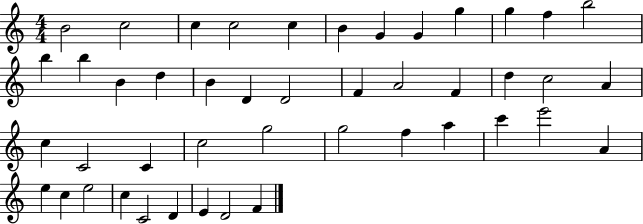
X:1
T:
M:4/4
L:1/8
K:C
B4 c4 | c2 c4 c2 | B2 G2 G2 g2 | g2 f2 b4 |
b2 b2 B2 d2 | B2 D2 D4 | F2 A4 F2 | d2 c4 A2 |
c2 C4 C2 | c4 g4 | g4 f2 a2 | c'2 e'4 A2 |
e2 c2 e4 | c2 C4 D2 | E2 D4 F2 |]